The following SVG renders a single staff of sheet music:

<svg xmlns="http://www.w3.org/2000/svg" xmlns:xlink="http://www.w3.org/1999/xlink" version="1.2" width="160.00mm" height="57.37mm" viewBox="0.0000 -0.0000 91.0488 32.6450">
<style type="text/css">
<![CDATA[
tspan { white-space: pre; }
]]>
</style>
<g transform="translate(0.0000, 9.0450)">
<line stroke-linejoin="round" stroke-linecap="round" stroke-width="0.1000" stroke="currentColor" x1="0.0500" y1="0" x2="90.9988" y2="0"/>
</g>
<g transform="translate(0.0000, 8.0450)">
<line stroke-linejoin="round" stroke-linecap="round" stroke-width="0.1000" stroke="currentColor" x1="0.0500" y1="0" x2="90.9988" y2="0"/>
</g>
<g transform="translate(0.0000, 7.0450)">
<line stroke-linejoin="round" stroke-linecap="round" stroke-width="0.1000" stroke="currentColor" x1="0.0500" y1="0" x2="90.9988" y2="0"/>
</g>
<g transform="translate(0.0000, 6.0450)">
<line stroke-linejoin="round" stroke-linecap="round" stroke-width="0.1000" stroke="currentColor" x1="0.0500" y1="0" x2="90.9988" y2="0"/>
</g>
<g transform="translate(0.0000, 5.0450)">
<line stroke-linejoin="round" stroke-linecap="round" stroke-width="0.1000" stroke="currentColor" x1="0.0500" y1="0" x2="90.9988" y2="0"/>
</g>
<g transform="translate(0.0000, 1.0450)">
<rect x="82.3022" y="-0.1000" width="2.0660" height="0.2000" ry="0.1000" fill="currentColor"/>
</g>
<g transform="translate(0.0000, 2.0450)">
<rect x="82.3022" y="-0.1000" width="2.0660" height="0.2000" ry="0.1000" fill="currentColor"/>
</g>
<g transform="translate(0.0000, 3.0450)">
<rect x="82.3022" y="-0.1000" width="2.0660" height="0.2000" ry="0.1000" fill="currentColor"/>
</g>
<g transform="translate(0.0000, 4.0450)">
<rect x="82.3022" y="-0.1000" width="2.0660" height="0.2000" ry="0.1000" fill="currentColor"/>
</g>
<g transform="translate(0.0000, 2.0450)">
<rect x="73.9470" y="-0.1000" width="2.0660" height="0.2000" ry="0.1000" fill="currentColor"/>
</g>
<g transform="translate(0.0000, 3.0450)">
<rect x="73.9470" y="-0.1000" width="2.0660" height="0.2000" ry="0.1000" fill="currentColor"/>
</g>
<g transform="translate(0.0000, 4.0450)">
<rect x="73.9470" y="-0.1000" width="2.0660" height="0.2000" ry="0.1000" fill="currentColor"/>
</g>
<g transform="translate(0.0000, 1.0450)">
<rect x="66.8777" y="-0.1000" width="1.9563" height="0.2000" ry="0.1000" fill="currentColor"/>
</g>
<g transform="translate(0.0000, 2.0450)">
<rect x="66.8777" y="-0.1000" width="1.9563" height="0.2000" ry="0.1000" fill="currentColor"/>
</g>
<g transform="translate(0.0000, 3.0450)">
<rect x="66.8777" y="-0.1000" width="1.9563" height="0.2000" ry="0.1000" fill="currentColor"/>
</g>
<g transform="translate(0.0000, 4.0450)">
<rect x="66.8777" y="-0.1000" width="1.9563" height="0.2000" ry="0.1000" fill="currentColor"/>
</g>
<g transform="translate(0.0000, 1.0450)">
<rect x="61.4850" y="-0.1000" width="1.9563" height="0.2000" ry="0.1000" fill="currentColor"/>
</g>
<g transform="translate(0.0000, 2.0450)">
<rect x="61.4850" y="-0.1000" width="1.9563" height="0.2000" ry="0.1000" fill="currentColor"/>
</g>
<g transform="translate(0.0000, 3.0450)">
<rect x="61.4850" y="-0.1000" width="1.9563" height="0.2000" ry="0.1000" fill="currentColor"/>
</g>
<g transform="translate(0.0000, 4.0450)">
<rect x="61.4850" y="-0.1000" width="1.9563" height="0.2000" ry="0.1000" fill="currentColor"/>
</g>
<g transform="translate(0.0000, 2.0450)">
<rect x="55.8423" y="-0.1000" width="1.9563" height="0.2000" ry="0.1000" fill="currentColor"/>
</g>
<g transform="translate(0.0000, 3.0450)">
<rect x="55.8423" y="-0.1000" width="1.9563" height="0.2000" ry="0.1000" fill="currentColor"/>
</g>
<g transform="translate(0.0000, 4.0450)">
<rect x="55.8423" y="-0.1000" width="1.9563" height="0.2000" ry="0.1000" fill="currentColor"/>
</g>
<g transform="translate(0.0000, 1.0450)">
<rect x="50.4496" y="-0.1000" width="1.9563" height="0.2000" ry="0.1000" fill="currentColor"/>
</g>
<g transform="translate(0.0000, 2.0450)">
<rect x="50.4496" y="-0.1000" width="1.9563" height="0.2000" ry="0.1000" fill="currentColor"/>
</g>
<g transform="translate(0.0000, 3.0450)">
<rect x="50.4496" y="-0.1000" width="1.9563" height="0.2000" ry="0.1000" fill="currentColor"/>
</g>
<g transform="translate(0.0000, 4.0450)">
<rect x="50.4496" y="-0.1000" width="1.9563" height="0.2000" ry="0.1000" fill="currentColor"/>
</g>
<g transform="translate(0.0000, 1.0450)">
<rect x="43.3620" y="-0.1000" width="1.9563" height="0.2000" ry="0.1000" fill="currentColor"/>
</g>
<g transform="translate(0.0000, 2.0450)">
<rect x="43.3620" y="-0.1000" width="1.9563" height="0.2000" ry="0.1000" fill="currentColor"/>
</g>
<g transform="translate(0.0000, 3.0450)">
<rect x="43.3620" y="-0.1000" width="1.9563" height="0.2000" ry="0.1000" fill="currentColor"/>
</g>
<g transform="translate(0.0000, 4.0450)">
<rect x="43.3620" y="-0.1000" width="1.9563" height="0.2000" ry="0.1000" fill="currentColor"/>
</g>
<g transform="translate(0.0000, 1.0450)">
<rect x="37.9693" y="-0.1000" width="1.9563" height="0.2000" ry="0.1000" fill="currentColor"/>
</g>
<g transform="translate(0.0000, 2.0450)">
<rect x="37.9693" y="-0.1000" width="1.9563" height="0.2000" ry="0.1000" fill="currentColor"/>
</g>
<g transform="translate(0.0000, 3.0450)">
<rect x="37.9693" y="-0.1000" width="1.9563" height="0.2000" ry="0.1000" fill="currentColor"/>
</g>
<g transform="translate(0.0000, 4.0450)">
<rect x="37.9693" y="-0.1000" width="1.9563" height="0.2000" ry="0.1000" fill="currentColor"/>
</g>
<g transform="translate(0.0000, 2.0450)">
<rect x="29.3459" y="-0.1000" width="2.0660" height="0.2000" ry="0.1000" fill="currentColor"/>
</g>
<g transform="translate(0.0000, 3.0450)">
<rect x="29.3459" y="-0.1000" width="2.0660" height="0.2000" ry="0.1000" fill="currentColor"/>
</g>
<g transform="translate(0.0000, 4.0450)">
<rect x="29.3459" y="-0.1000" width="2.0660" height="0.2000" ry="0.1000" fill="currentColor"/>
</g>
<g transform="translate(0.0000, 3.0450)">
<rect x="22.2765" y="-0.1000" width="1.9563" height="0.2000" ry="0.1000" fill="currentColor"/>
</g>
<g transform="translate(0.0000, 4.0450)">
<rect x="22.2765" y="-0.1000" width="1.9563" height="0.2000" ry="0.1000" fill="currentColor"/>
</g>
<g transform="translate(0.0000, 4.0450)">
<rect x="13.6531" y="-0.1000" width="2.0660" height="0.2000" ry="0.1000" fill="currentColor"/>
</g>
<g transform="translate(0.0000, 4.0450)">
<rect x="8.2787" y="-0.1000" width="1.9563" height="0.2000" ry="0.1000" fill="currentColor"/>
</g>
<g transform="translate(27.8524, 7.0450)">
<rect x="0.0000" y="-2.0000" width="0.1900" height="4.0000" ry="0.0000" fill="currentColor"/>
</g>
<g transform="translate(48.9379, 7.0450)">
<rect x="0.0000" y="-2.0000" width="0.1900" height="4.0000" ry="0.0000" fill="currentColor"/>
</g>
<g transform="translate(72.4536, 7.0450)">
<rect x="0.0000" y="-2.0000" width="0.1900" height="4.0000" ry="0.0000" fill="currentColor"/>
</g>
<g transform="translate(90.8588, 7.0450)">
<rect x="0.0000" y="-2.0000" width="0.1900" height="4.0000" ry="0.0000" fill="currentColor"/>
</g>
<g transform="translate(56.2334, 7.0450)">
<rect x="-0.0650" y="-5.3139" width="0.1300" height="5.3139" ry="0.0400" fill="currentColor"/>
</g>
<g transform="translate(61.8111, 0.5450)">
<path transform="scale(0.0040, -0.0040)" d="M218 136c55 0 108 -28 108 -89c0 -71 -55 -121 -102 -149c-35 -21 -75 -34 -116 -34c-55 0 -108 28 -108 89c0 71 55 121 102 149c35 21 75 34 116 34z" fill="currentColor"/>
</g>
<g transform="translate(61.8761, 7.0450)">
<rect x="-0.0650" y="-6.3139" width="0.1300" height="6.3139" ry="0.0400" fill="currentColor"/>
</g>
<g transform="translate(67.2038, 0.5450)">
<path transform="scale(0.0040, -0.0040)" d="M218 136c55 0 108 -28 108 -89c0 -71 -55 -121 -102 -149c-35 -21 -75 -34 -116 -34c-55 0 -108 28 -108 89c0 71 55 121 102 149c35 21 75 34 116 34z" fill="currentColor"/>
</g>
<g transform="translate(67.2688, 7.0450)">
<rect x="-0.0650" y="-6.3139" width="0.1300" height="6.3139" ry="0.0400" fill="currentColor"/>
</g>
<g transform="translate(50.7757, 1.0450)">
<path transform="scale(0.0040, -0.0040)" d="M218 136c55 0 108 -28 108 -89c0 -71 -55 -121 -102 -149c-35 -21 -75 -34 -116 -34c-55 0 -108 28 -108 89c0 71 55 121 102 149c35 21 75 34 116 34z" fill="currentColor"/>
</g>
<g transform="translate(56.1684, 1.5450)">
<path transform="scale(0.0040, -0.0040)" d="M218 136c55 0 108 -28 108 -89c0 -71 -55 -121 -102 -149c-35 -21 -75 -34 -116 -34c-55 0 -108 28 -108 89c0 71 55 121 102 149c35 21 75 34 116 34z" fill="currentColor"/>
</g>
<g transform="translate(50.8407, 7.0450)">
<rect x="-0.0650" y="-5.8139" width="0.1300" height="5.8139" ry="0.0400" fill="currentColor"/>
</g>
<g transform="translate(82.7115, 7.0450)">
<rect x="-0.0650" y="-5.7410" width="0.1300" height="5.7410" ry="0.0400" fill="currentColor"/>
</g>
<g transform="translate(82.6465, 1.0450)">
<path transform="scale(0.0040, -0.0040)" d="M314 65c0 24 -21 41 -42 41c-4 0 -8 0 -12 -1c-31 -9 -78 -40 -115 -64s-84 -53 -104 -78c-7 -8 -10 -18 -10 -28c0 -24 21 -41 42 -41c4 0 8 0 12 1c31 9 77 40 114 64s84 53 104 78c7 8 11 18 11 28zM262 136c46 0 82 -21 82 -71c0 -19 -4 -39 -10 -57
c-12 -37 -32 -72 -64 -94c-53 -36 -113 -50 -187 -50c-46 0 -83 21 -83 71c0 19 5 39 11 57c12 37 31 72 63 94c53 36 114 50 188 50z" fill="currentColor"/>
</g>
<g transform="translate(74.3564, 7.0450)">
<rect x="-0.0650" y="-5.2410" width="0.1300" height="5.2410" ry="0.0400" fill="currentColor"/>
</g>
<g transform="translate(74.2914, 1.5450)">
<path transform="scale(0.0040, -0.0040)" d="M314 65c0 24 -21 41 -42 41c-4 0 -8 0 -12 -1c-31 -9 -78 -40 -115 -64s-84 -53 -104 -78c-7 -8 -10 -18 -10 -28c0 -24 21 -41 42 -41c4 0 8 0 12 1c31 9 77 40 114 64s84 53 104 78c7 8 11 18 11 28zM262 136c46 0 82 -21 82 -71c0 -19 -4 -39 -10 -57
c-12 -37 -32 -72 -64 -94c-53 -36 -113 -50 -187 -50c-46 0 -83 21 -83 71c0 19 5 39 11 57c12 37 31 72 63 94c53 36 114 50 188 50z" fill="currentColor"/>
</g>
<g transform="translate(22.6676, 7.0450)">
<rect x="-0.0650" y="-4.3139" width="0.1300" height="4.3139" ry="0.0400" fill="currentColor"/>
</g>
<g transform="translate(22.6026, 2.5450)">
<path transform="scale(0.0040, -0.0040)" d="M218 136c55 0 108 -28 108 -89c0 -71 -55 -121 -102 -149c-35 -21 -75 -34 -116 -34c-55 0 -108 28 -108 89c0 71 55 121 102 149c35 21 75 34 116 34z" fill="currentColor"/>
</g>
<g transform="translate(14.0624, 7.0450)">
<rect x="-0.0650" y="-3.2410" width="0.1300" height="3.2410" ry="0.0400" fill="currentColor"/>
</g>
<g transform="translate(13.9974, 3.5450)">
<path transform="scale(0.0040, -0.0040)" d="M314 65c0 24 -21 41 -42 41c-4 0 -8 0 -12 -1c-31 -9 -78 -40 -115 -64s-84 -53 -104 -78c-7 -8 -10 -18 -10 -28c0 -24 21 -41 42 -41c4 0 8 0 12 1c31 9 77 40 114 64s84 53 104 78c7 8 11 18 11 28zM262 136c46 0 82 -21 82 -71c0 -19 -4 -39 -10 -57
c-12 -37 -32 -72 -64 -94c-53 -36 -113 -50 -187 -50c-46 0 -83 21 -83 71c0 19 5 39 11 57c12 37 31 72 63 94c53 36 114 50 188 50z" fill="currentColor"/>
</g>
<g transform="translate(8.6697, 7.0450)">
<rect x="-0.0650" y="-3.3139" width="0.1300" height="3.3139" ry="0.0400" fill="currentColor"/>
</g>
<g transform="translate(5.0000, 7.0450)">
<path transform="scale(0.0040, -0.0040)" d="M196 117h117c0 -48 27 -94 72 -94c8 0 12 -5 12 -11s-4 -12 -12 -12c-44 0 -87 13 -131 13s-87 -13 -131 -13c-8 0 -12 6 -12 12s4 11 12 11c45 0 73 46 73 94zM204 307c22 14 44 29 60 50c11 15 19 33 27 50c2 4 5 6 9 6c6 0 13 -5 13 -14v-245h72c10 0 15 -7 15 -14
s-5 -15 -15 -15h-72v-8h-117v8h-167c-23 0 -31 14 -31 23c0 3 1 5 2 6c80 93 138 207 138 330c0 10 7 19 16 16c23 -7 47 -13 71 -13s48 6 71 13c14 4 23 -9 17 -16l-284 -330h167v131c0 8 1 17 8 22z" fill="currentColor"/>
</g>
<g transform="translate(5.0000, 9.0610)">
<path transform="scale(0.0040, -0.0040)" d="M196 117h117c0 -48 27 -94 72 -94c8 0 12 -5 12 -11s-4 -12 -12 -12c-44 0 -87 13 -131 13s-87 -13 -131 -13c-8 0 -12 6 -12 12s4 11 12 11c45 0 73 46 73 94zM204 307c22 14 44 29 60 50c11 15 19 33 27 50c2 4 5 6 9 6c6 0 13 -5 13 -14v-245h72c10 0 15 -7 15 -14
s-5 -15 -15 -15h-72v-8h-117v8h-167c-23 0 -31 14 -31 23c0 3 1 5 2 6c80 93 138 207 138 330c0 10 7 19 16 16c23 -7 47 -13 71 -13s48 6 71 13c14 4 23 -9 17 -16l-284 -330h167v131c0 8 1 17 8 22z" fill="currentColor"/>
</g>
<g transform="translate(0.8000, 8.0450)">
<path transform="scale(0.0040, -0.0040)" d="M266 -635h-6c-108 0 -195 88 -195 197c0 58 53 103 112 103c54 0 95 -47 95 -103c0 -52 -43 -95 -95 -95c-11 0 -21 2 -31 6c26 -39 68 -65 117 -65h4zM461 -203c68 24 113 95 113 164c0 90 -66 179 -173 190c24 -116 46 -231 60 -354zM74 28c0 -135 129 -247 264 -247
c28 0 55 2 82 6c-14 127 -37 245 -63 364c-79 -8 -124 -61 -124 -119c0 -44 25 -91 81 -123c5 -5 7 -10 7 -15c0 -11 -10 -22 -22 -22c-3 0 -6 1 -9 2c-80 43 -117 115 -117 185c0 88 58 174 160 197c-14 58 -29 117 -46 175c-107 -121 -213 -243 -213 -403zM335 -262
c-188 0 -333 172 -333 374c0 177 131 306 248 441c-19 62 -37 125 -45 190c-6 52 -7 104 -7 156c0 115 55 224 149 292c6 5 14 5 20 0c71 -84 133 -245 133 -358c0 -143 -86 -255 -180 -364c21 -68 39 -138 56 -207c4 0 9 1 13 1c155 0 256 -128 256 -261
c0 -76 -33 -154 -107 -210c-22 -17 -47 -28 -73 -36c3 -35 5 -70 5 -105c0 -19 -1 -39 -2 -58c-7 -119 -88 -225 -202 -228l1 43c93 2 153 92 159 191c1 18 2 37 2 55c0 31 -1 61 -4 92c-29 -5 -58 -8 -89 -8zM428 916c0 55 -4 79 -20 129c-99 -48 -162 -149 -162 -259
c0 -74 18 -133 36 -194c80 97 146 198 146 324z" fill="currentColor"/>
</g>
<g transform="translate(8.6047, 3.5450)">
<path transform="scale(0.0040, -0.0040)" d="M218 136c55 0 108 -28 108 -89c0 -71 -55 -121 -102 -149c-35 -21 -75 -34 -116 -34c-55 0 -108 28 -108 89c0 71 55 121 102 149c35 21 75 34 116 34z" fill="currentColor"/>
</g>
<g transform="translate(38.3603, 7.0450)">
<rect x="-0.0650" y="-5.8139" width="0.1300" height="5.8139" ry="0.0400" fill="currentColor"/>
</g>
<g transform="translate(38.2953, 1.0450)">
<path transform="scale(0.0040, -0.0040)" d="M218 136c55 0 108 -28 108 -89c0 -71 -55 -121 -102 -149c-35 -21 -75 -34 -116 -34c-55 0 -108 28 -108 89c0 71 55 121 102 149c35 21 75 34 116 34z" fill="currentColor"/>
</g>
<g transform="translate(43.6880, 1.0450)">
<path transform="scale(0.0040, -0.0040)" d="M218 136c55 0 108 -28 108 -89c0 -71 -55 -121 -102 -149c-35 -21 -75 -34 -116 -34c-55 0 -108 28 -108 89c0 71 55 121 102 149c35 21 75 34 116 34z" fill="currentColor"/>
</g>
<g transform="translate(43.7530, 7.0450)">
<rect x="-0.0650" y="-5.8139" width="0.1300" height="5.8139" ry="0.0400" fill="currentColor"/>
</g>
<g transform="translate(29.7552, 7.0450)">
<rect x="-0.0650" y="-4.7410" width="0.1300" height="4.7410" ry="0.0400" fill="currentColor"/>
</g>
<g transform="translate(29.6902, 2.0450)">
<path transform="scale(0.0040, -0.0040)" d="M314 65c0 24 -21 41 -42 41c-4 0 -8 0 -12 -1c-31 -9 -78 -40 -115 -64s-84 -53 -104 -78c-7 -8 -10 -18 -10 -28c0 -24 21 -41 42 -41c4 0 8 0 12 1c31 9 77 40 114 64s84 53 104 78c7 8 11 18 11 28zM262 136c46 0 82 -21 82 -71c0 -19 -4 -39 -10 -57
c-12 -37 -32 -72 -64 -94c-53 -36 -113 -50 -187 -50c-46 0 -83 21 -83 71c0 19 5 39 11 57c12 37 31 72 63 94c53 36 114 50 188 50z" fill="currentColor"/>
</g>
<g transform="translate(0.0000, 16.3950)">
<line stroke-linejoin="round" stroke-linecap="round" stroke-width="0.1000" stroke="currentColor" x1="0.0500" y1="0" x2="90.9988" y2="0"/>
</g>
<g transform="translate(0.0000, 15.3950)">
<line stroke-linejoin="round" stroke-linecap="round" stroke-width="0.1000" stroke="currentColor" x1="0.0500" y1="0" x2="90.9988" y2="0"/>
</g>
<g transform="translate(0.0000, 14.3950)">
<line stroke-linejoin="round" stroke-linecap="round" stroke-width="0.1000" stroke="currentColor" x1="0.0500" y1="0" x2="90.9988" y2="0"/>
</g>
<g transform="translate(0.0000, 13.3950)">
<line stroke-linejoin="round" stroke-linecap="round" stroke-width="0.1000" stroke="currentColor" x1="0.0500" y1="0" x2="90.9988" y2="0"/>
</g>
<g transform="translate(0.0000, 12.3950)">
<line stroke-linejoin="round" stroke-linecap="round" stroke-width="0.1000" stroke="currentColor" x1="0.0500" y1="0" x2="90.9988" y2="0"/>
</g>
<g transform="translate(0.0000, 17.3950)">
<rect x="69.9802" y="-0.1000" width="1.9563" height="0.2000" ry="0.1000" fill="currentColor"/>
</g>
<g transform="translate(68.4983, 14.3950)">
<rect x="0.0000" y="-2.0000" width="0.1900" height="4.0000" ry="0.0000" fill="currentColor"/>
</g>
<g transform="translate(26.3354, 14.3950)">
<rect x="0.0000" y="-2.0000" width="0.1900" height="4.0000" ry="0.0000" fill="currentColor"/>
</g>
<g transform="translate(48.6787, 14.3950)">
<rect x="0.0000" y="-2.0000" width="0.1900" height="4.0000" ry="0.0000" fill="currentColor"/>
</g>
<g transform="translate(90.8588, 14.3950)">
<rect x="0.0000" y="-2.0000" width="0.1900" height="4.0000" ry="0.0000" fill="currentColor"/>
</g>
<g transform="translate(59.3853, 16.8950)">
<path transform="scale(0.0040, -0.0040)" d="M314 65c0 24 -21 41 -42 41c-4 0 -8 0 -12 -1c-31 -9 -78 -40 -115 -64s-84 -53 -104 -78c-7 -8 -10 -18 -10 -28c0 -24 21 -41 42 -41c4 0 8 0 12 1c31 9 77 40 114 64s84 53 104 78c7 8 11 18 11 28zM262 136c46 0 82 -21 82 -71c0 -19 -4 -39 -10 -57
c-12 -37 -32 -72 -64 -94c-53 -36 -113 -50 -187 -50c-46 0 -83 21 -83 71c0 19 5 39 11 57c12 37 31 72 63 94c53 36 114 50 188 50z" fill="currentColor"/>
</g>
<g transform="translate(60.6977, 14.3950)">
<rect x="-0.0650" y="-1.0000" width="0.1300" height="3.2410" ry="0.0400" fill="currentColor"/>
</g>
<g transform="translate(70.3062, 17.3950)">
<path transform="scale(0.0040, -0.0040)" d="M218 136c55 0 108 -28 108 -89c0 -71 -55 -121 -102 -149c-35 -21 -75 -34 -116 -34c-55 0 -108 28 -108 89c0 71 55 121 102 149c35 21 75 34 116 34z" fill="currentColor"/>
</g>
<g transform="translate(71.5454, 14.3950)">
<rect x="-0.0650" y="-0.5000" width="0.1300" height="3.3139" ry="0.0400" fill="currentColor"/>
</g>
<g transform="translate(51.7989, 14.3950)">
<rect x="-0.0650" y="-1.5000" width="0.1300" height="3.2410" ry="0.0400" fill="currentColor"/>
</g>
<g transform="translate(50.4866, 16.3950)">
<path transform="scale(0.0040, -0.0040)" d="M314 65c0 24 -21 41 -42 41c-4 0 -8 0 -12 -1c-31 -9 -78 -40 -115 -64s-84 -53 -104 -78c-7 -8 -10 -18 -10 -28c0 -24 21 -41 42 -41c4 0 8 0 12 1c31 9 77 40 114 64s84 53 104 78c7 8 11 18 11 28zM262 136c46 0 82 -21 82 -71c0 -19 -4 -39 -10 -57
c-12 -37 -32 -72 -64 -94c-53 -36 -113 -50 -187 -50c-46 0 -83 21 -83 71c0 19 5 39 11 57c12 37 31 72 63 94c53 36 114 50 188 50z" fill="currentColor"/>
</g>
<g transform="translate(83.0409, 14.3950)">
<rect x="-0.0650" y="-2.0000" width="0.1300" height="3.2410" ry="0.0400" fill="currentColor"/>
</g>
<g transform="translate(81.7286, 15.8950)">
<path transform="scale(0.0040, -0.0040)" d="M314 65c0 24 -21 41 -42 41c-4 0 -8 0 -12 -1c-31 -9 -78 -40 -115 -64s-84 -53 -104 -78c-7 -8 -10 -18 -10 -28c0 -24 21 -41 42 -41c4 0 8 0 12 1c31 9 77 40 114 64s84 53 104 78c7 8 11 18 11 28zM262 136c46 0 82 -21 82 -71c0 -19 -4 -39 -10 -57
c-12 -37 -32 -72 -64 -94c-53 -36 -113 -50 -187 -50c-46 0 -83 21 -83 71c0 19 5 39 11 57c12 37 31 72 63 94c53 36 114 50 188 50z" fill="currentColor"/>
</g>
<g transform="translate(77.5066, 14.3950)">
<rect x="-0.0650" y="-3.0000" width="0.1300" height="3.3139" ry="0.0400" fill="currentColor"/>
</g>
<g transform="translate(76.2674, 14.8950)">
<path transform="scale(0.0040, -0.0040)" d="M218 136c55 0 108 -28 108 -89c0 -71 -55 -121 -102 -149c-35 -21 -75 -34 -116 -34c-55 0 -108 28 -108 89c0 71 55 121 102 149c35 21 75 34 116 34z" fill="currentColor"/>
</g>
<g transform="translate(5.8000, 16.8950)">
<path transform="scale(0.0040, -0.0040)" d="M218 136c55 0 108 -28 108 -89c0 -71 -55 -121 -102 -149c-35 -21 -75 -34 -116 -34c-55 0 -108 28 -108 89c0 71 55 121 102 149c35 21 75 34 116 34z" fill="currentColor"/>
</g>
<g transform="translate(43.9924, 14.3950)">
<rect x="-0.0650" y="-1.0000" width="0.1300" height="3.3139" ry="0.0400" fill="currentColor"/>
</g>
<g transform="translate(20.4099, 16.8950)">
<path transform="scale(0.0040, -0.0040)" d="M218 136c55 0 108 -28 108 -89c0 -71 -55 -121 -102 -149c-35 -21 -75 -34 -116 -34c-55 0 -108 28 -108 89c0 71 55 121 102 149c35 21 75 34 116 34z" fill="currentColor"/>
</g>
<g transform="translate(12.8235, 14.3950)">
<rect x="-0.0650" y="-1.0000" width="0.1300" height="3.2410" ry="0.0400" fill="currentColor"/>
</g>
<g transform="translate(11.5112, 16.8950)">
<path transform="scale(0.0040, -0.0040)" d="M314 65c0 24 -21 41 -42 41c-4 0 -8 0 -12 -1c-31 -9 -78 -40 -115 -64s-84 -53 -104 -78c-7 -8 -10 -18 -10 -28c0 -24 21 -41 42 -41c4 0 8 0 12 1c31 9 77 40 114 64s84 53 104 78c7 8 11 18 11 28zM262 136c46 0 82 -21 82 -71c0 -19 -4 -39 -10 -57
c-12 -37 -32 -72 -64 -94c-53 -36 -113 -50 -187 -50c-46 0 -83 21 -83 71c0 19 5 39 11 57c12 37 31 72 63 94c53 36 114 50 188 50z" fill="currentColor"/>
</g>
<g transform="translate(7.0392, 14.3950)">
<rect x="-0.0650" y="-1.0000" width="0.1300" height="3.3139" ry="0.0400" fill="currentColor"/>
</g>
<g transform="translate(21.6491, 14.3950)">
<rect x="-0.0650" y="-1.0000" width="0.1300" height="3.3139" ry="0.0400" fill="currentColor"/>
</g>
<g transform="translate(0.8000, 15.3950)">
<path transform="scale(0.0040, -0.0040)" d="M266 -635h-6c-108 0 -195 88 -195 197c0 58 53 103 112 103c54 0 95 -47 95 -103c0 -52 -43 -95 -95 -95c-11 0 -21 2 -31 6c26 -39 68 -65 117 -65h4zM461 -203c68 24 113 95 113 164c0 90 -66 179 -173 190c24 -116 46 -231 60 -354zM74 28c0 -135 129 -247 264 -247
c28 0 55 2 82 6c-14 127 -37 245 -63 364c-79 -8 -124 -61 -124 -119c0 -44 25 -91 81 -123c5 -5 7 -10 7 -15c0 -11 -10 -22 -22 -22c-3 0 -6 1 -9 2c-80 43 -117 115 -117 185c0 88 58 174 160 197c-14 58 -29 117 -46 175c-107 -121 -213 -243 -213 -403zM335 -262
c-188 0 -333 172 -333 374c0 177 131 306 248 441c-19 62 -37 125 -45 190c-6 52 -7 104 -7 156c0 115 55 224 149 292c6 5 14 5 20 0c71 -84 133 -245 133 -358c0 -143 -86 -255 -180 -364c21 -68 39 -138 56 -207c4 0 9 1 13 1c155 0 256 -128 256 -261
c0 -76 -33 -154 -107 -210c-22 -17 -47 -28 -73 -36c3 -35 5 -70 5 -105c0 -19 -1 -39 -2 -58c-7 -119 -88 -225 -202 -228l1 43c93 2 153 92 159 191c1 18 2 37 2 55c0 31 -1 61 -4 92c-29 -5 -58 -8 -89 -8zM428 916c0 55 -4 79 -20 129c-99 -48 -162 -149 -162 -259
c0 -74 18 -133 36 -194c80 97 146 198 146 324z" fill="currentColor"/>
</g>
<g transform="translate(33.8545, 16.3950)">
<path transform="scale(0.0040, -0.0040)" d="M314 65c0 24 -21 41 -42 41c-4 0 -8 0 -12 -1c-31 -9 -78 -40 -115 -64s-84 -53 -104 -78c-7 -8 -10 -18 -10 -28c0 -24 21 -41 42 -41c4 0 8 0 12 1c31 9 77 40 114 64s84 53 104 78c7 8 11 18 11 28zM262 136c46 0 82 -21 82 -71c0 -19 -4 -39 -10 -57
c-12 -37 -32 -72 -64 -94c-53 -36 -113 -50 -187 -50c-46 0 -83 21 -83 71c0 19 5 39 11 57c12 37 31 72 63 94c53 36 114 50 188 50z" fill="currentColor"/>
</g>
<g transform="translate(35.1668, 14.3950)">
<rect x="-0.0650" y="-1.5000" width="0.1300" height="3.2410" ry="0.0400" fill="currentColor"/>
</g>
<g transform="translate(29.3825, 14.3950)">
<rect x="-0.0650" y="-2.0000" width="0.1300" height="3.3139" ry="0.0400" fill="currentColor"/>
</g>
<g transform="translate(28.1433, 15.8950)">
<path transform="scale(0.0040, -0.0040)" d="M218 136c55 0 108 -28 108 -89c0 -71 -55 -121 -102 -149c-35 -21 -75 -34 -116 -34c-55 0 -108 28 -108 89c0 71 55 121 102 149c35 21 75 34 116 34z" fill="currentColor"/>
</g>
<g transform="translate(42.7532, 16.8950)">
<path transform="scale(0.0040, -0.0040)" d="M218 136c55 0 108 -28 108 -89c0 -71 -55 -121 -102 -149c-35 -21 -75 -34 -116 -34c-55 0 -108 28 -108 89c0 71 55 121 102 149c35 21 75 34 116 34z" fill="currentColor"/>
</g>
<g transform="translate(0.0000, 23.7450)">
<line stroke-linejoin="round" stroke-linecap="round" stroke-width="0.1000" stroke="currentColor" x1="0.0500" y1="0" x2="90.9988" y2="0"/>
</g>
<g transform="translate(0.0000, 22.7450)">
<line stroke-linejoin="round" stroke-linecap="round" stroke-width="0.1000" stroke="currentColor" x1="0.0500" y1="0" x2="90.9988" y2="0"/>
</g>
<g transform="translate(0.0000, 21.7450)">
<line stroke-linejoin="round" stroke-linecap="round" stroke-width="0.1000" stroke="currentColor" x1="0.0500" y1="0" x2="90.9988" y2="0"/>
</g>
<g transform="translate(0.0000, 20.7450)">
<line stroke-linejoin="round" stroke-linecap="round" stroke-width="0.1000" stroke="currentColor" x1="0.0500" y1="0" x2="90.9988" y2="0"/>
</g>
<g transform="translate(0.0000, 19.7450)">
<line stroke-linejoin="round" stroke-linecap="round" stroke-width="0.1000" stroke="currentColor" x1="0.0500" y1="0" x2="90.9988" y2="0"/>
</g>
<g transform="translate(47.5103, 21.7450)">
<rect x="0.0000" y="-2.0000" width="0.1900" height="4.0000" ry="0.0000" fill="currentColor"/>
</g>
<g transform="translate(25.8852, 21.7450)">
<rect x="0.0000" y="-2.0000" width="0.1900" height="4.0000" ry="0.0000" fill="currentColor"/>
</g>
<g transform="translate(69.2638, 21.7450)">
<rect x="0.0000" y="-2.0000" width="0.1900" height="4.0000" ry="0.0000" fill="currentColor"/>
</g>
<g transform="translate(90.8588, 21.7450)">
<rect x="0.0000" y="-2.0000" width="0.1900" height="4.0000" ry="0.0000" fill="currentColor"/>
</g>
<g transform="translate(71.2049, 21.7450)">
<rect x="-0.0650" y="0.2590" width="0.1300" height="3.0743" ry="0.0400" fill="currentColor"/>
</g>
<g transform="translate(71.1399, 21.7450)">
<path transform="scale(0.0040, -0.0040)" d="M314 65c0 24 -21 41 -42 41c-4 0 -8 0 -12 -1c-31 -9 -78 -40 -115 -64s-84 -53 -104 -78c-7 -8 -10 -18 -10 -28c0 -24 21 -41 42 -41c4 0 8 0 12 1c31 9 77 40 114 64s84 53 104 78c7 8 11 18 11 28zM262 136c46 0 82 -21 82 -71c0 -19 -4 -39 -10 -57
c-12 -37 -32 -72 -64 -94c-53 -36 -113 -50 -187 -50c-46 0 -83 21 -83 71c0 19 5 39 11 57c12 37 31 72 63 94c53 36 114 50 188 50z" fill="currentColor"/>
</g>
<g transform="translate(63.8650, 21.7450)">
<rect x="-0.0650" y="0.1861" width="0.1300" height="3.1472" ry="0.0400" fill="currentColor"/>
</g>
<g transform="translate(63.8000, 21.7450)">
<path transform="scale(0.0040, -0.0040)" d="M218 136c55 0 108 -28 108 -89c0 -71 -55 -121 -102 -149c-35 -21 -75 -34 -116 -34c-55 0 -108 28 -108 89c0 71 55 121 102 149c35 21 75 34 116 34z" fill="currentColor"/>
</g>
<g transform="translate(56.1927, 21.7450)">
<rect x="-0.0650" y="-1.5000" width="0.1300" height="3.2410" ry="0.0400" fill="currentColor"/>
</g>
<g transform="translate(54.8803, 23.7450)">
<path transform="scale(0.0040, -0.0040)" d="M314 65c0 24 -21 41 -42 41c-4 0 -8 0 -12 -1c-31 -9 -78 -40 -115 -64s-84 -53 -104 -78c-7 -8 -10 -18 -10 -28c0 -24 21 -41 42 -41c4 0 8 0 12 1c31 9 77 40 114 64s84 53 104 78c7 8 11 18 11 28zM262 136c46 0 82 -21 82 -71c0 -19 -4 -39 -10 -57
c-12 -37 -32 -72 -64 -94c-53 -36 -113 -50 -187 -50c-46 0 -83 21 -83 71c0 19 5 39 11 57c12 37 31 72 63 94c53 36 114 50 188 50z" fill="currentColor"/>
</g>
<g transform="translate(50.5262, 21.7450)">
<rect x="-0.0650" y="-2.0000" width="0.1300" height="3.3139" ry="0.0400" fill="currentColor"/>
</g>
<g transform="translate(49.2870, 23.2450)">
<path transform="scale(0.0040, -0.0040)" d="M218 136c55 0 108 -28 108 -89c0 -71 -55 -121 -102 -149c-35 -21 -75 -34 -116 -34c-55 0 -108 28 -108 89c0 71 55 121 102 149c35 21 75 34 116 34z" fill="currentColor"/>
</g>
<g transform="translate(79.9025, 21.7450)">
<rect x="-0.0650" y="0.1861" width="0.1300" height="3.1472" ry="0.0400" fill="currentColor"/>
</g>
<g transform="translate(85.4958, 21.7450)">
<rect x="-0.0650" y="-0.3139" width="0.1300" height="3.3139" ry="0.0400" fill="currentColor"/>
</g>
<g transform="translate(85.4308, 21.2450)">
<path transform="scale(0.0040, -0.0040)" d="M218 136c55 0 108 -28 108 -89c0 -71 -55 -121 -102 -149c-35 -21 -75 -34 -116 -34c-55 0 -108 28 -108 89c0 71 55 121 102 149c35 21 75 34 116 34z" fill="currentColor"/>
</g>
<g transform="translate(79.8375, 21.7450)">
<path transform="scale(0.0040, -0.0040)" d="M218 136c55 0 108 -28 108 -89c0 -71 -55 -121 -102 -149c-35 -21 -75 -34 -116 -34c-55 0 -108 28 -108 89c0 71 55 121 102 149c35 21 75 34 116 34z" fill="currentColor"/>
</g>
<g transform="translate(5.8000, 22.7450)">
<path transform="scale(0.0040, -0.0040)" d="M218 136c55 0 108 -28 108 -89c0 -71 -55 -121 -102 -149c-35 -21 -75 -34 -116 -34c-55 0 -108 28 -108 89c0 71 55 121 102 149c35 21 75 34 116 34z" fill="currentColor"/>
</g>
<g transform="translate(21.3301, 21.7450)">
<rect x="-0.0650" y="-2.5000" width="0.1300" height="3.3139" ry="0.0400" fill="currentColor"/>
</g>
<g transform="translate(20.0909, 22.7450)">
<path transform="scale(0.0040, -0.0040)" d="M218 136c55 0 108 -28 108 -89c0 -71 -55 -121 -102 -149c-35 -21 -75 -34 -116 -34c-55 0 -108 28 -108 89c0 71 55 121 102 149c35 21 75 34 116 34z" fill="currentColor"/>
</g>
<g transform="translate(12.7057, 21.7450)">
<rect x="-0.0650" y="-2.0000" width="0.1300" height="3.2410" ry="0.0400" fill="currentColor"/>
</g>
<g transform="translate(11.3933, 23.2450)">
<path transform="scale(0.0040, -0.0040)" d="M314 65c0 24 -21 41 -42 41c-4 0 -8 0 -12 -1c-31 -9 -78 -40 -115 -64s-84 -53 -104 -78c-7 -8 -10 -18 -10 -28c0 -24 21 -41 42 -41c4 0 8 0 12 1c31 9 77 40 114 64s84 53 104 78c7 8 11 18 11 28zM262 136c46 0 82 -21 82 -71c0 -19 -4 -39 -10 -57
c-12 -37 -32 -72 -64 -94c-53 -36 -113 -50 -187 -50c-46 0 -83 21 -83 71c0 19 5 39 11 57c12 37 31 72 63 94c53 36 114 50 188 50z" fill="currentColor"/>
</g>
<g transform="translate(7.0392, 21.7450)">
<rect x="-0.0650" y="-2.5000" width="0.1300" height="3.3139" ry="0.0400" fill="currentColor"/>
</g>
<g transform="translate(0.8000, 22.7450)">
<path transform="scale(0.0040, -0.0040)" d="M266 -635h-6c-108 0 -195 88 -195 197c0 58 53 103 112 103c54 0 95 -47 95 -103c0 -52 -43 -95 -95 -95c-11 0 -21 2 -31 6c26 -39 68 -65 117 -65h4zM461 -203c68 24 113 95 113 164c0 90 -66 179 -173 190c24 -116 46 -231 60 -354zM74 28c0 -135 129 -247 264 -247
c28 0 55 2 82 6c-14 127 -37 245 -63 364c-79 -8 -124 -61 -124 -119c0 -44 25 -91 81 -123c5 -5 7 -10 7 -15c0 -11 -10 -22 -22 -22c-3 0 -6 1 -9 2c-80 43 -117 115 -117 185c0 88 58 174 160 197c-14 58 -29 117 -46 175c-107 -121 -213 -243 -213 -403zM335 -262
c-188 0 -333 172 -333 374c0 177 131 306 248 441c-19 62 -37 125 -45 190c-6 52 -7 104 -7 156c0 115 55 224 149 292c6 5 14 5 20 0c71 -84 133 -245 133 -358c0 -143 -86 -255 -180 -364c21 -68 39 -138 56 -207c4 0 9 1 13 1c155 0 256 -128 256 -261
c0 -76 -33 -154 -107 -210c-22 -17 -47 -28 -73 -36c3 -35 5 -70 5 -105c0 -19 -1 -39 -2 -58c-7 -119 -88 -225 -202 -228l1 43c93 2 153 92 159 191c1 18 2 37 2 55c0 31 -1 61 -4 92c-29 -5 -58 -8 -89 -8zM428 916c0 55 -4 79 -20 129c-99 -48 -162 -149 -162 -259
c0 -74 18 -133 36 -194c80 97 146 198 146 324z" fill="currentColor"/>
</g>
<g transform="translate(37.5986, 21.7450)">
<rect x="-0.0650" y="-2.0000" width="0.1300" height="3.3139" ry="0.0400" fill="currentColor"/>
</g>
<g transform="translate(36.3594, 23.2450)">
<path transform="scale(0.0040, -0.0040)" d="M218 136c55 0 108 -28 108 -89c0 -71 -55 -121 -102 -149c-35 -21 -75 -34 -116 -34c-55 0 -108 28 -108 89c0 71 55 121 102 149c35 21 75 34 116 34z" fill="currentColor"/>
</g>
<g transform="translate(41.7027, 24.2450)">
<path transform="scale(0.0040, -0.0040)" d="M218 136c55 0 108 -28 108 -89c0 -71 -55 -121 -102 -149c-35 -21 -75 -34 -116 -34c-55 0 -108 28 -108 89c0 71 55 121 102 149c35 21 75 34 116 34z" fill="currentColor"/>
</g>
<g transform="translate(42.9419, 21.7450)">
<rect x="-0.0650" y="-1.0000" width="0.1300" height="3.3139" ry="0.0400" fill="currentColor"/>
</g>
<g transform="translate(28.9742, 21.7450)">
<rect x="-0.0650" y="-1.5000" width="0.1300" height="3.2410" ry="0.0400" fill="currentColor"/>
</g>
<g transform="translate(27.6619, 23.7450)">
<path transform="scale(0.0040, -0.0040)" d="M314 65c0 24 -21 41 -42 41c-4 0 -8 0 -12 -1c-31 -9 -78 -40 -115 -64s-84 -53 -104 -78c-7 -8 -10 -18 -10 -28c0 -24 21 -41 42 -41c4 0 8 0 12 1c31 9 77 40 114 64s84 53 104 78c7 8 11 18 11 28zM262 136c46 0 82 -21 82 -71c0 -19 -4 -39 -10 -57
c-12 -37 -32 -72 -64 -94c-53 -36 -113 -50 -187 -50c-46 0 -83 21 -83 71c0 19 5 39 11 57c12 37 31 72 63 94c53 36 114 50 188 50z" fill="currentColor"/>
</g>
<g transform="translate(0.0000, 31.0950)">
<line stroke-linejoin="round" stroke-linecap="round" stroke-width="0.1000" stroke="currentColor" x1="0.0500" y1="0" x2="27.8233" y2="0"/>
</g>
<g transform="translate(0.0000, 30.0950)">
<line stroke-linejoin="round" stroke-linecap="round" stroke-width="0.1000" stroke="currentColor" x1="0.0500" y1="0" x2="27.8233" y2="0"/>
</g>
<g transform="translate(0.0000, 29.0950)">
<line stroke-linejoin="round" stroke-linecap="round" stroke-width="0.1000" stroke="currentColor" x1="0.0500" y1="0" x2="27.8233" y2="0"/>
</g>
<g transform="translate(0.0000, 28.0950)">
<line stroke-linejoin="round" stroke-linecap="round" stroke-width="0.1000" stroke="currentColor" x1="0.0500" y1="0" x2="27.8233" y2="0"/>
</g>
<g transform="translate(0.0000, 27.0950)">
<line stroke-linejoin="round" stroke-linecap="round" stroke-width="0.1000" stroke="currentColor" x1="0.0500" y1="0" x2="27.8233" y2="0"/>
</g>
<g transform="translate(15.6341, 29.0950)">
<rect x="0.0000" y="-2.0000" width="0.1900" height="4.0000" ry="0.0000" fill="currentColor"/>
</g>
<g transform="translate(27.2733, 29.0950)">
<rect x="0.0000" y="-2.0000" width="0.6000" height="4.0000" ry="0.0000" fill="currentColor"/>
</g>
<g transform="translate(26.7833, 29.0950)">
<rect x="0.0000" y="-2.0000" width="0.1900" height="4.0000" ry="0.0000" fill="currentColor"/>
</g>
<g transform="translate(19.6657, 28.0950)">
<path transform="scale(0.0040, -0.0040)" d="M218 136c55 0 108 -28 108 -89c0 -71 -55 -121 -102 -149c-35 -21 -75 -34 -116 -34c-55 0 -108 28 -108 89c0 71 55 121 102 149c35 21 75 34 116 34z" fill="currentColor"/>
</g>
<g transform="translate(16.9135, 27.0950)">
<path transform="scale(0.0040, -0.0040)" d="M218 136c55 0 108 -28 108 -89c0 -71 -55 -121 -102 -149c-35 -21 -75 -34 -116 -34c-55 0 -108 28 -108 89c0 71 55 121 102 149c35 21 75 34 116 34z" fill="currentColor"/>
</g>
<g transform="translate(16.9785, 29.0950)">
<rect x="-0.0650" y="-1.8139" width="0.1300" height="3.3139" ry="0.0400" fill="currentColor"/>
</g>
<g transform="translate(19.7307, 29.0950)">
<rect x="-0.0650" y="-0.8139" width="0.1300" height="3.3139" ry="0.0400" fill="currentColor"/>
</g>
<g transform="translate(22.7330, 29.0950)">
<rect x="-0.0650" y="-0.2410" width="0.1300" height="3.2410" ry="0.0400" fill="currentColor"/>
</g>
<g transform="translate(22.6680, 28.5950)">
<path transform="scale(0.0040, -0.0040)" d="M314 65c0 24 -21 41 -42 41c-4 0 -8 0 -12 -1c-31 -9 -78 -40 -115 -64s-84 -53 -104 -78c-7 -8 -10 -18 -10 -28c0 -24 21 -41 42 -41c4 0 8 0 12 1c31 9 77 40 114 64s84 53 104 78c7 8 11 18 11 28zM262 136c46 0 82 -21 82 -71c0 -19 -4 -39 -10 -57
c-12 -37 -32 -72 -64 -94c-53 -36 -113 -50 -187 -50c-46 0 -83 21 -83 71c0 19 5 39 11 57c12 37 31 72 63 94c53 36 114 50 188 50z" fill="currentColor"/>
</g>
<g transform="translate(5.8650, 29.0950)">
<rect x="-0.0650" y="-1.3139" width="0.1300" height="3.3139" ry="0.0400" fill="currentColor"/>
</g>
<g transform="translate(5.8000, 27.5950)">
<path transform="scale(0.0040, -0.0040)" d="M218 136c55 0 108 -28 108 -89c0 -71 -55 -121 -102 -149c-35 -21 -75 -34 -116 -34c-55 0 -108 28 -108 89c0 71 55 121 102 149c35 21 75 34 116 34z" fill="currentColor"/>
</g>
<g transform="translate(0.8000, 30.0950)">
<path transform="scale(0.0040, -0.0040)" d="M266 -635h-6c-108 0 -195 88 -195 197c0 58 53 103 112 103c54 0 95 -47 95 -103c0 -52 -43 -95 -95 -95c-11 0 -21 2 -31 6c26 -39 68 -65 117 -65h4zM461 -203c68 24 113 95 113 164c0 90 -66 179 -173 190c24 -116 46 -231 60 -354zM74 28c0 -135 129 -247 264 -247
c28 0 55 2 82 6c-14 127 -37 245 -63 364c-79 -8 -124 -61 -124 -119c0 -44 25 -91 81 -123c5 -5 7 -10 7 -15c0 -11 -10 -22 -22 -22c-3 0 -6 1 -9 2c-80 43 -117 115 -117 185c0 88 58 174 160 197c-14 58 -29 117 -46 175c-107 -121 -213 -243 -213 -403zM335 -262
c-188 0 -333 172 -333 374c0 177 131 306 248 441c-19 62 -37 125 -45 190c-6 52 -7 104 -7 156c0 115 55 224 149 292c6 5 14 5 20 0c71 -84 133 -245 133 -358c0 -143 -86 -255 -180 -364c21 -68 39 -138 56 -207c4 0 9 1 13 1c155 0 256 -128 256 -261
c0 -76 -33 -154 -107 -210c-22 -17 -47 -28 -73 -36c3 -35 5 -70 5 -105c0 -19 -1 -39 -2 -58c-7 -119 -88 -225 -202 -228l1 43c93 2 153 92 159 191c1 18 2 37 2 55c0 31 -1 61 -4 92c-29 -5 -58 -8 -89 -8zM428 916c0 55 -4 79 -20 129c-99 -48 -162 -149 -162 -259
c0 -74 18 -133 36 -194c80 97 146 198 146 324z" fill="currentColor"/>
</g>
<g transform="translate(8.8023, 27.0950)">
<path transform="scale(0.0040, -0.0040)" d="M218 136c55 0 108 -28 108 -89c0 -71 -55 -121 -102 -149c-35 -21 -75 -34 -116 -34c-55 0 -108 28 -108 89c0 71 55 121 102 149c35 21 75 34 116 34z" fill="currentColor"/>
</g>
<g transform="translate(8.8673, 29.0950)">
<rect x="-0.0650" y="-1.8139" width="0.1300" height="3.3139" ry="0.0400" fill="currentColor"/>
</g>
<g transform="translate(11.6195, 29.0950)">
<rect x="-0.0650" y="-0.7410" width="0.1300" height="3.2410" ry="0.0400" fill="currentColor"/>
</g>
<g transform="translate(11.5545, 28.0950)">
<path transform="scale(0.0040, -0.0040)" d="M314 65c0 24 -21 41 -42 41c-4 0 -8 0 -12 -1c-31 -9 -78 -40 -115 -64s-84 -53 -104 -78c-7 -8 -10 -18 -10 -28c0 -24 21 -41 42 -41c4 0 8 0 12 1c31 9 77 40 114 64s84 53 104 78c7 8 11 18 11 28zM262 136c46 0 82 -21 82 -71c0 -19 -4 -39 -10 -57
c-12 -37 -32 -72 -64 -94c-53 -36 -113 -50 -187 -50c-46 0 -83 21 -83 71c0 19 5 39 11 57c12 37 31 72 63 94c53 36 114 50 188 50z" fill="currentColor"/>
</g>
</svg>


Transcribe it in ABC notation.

X:1
T:
M:4/4
L:1/8
K:C
b2 b4 d'2 | e'4 g'2 g'2 | g'2 f'2 a'2 a'2 | f'4 g'4 |
D2 D4 D2 | F2 E4 D2 | E4 D4 | C2 A2 F4 |
G2 F4 G2 | E4 F2 D2 | F2 E4 B2 | B4 B2 c2 |
e2 f2 d4 | f2 d2 c4 |]